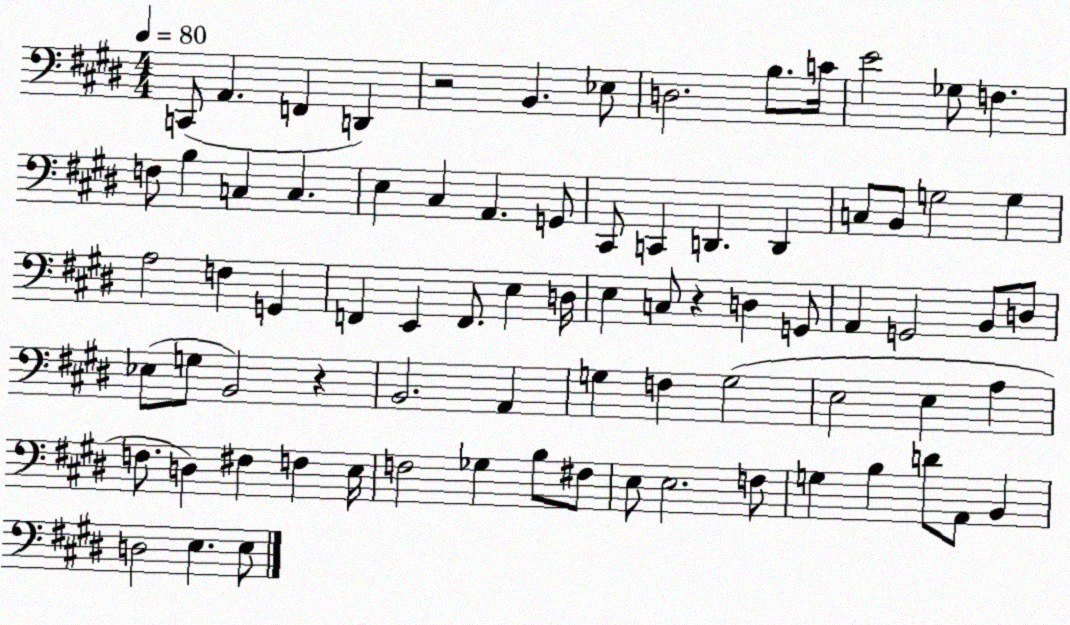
X:1
T:
M:4/4
L:1/8
Q:1/4=80
K:E clef=bass
(=C,, A,,3 =F,,2 =D,,2) | z4 B,,3 _E, | =D,6 B,3/2 =C/2 | E4 _G, =F,3 |
=F, B,2 =C,2 =C,3 | E,2 C,2 A,,3 =G,, | C,, =C,,2 =D,,3 =D,,2 | =C, B,, =G,4 =G,2 |
A,4 =F,2 =G,,2 | =F,,2 E,,2 =F,,3/2 E,2 =D,/2 | E,2 =C, z2 =D,2 =G,, | A,,2 =G,,4 B,, =D, |
(_E, =G, B,,4) z2 | B,,6 A,,2 | =G,2 =F,2 (=G,4 | E,4 E,2 A,2 |
=F,3/2 =D,2) ^F,2 =F,2 E,/2 | =F,4 _G,2 B, ^F, | E, E,6 =F, | =G,2 B,2 =D A,, B,,2 |
=D,4 E,3 E, |]